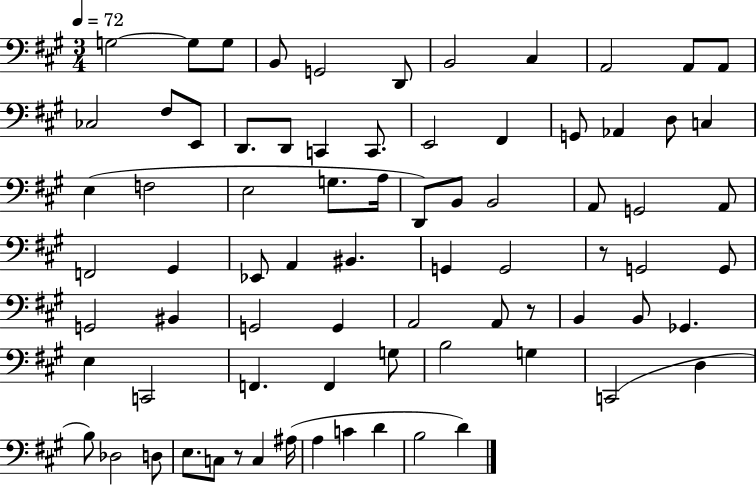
{
  \clef bass
  \numericTimeSignature
  \time 3/4
  \key a \major
  \tempo 4 = 72
  g2~ g8 g8 | b,8 g,2 d,8 | b,2 cis4 | a,2 a,8 a,8 | \break ces2 fis8 e,8 | d,8. d,8 c,4 c,8. | e,2 fis,4 | g,8 aes,4 d8 c4 | \break e4( f2 | e2 g8. a16 | d,8) b,8 b,2 | a,8 g,2 a,8 | \break f,2 gis,4 | ees,8 a,4 bis,4. | g,4 g,2 | r8 g,2 g,8 | \break g,2 bis,4 | g,2 g,4 | a,2 a,8 r8 | b,4 b,8 ges,4. | \break e4 c,2 | f,4. f,4 g8 | b2 g4 | c,2( d4 | \break b8) des2 d8 | e8. c8 r8 c4 ais16( | a4 c'4 d'4 | b2 d'4) | \break \bar "|."
}